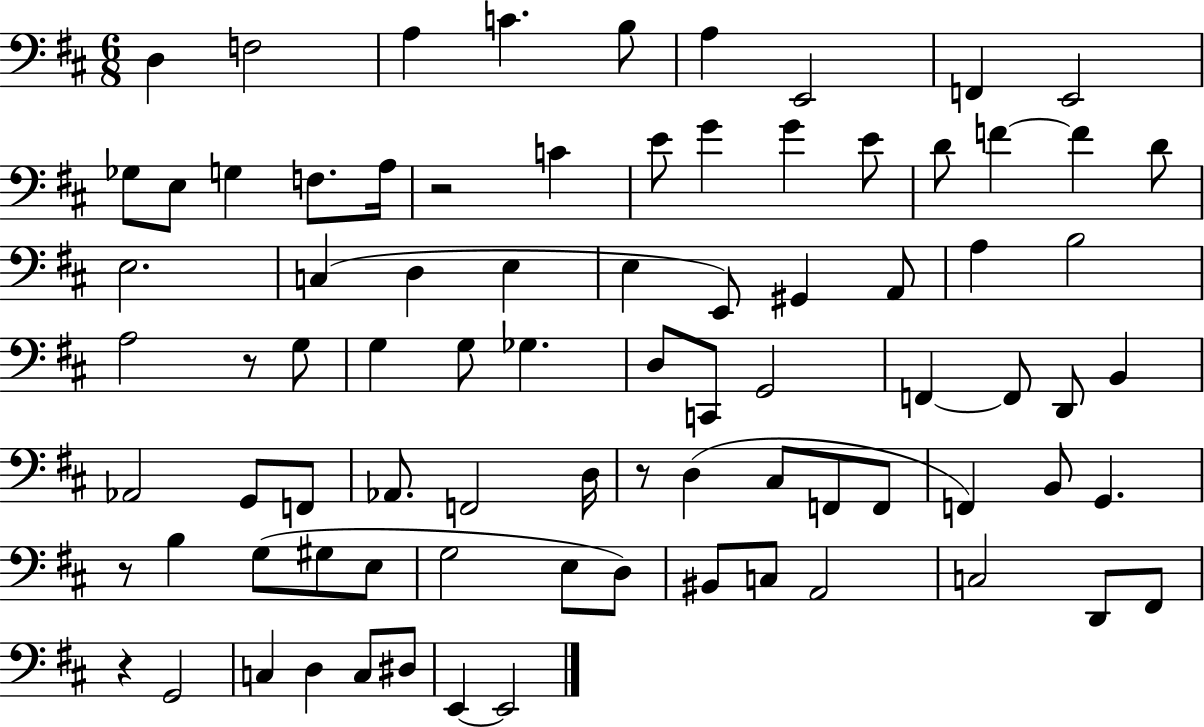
D3/q F3/h A3/q C4/q. B3/e A3/q E2/h F2/q E2/h Gb3/e E3/e G3/q F3/e. A3/s R/h C4/q E4/e G4/q G4/q E4/e D4/e F4/q F4/q D4/e E3/h. C3/q D3/q E3/q E3/q E2/e G#2/q A2/e A3/q B3/h A3/h R/e G3/e G3/q G3/e Gb3/q. D3/e C2/e G2/h F2/q F2/e D2/e B2/q Ab2/h G2/e F2/e Ab2/e. F2/h D3/s R/e D3/q C#3/e F2/e F2/e F2/q B2/e G2/q. R/e B3/q G3/e G#3/e E3/e G3/h E3/e D3/e B#2/e C3/e A2/h C3/h D2/e F#2/e R/q G2/h C3/q D3/q C3/e D#3/e E2/q E2/h